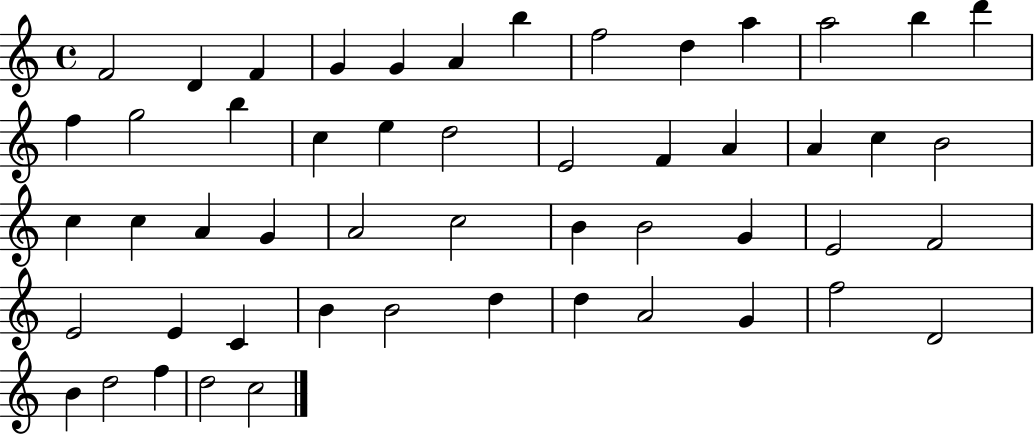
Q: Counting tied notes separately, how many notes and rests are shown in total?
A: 52